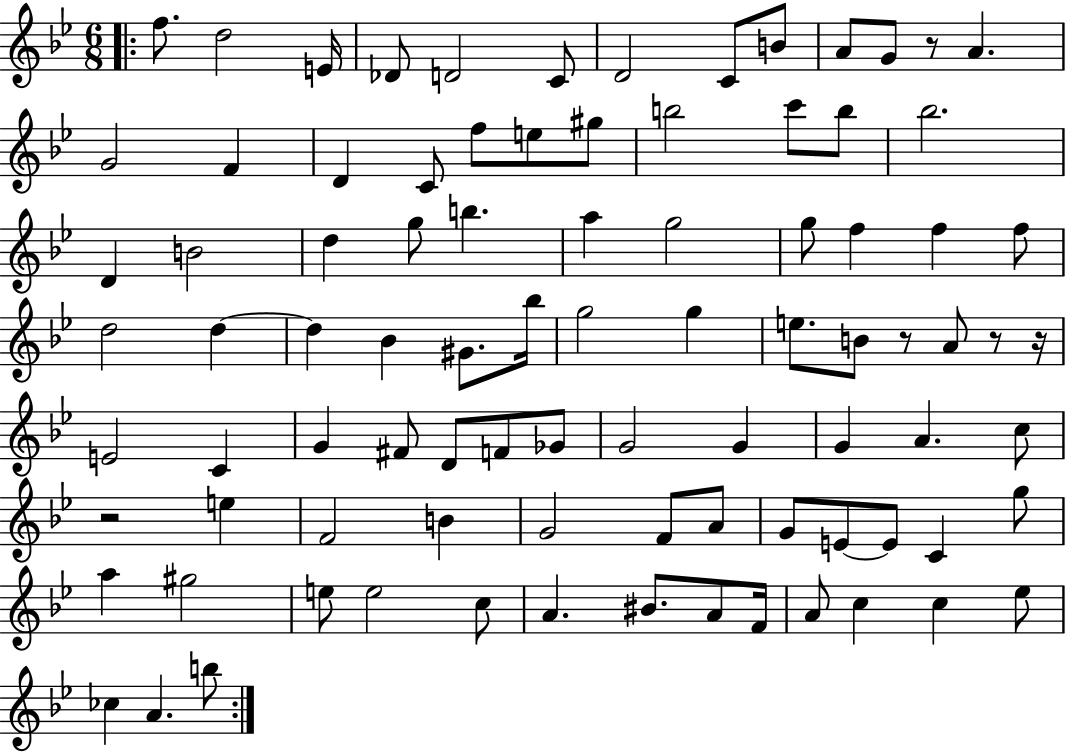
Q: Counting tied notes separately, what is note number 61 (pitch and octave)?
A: G4